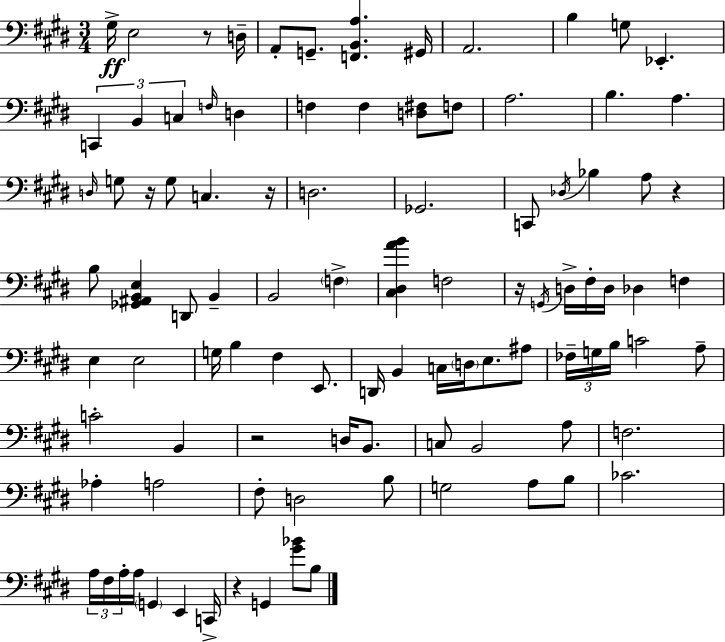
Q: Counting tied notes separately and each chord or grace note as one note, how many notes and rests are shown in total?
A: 98